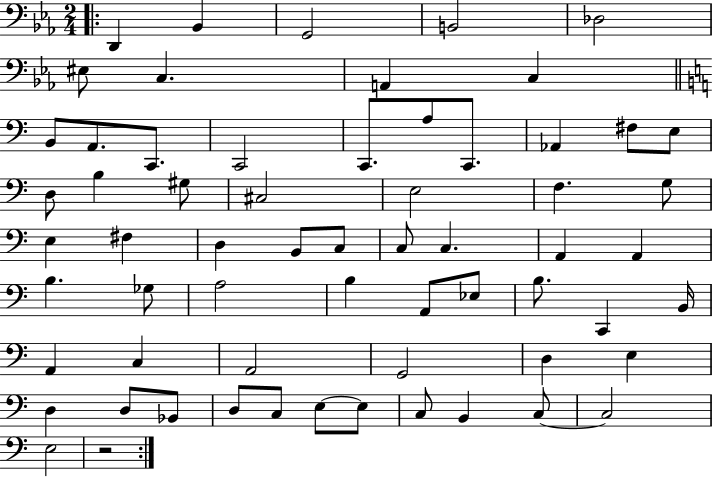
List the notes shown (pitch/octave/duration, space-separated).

D2/q Bb2/q G2/h B2/h Db3/h E#3/e C3/q. A2/q C3/q B2/e A2/e. C2/e. C2/h C2/e. A3/e C2/e. Ab2/q F#3/e E3/e D3/e B3/q G#3/e C#3/h E3/h F3/q. G3/e E3/q F#3/q D3/q B2/e C3/e C3/e C3/q. A2/q A2/q B3/q. Gb3/e A3/h B3/q A2/e Eb3/e B3/e. C2/q B2/s A2/q C3/q A2/h G2/h D3/q E3/q D3/q D3/e Bb2/e D3/e C3/e E3/e E3/e C3/e B2/q C3/e C3/h E3/h R/h